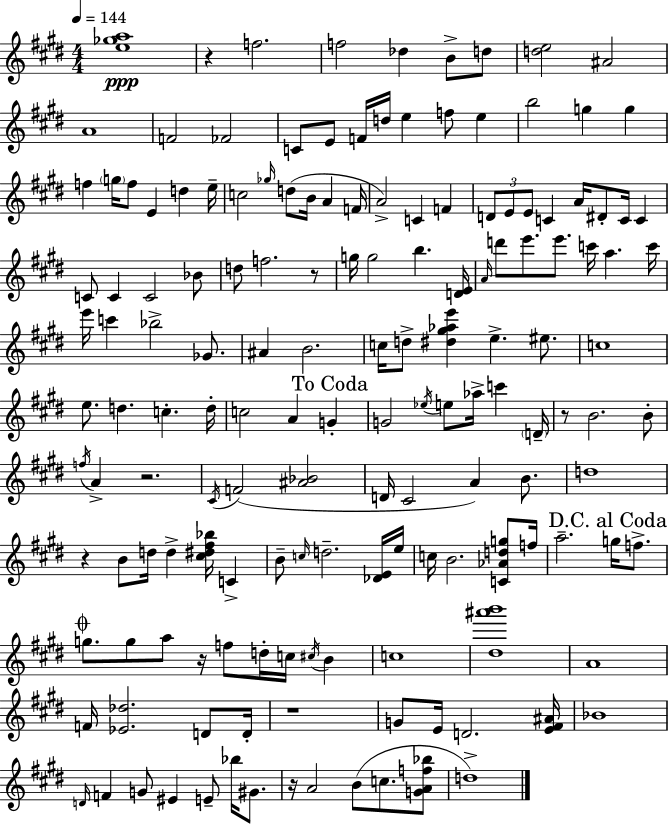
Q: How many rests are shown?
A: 8